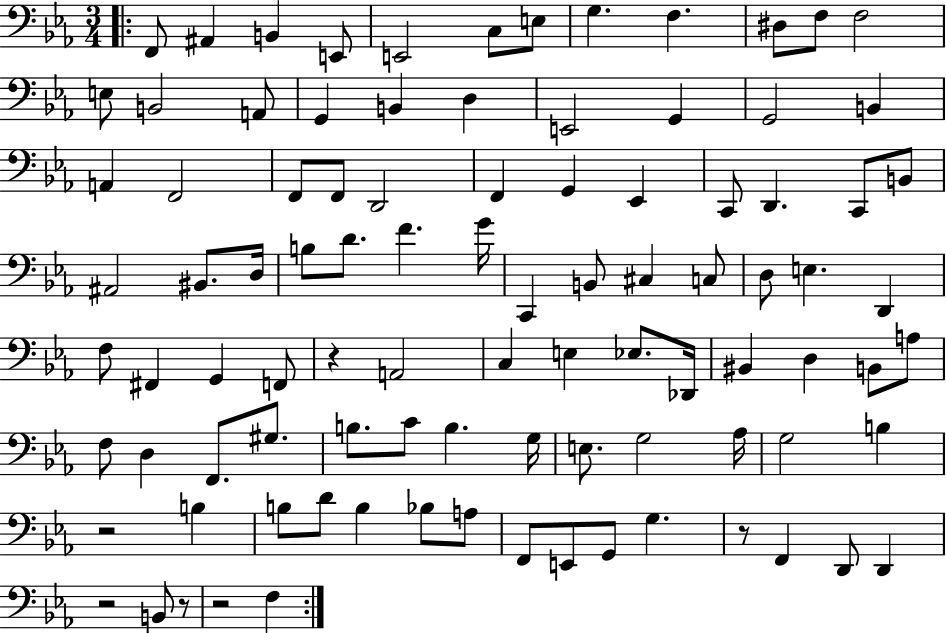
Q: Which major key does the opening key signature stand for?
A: Eb major